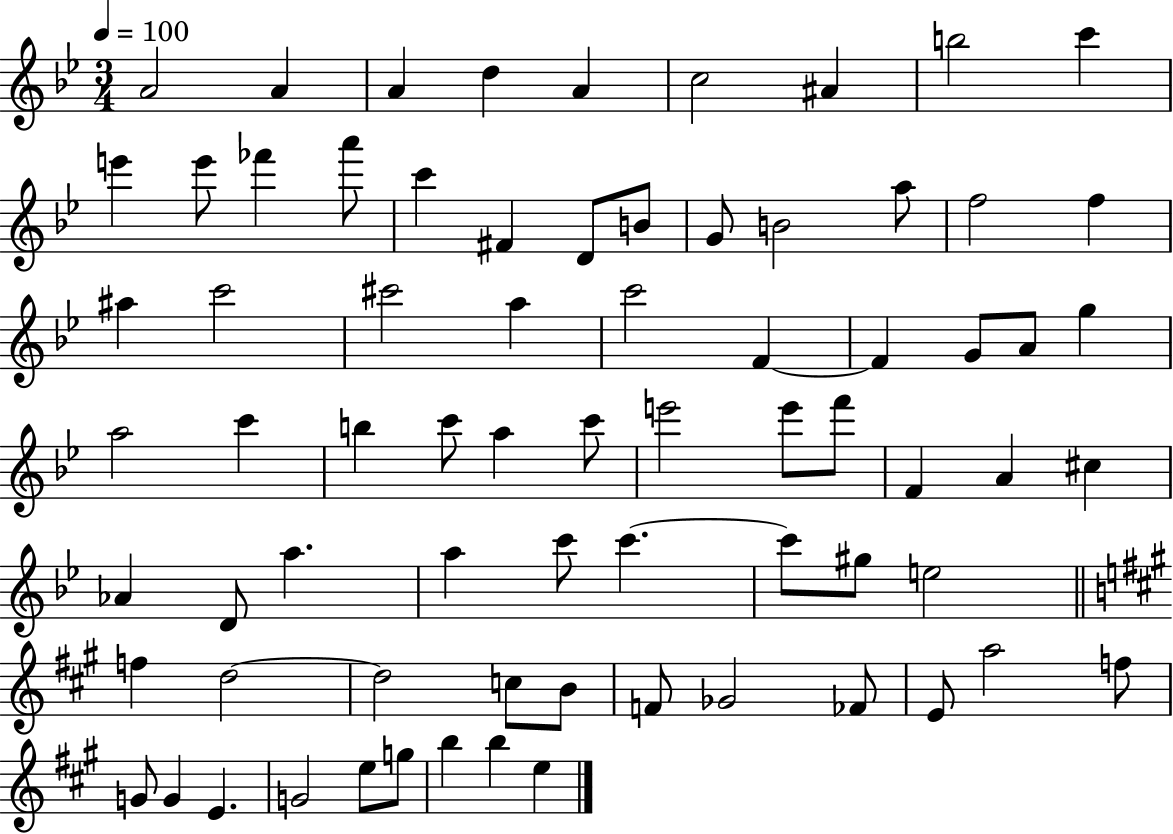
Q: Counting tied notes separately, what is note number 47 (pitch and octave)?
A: A5